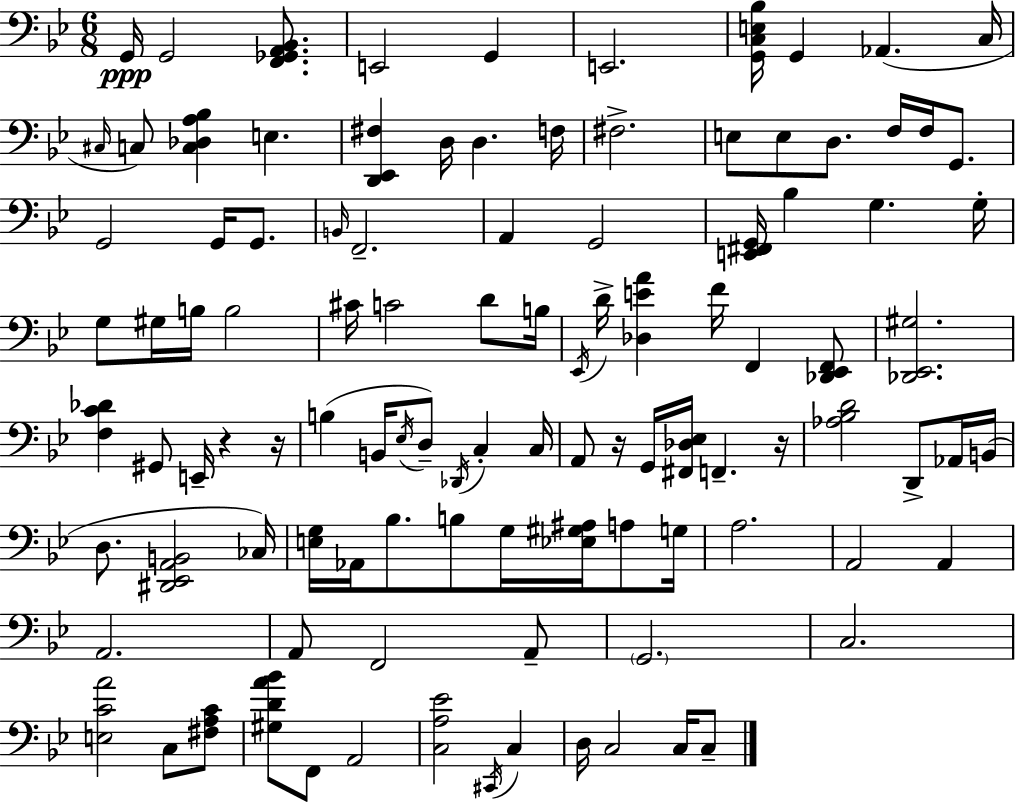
X:1
T:
M:6/8
L:1/8
K:Gm clef=bass
!ppp!G,,/2 G,,4 [F,,_G,,A,,B,,]3/2 | =E,,4 G,,2 | =E,,6 | [G,,C,=E,B,]/2 G,,2 (_A,,3 C,/2 |
{^C,/2} =C,) [=C,_D,A,B,]2 =E,3 | [D,,E,,^F,]2 D,/2 D,3 =F,/2 | !accent!^F,6 | =E, =E, D,3/2 F,/2 F,/2 G,,3/2 |
G,,4 G,,/2 G,,3/2 | {=B,,/2} !tenuto!F,,6 | A,,2 G,,4 | [=E,,^F,,G,,]/2 B,2 G,3 .G,/2 |
G, ^G,/2 =B,/2 =B,4 | ^C/2 =C4 D =B,/2 | {/E,,/2} !accent!D/2 [_D,=EA]2 F/2 F,,2 [_D,,_E,,F,,] | [_D,,E,,^G,]6 |
[F,C_D]2 ^G,, !tenuto!=E,,/2 z2 z/2 | (=B,2 =B,,/2 {/E,/2} !tenuto!D,) {/_D,,/2} .C,2 C,/2 | A,, z/2 G,,/2 [^F,,_D,E,]/2 !tenuto!=F,,3 z/2 | [_A,B,D]4 !accent!D,, _A,,/2 (=B,,/2 |
D,3/2 [^D,,E,,A,,=B,,]4 _C,/2) | [=E,G,]/2 _A,,/2 B,3/2 =B, G,/2 [_E,^G,^A,]/2 =A, =G,/2 | A,6 | A,,4 A,,2 |
A,,6 | A,, F,,4 !tenuto!A,, | G,,6 | C,6 |
[=E,CA]4 C, [^F,A,C] | [^G,DAB] F,, A,,4 | [C,A,E]4 {/^C,,/2} =C,2 | D,/2 C,4 C,/2 !tenuto!C, |]